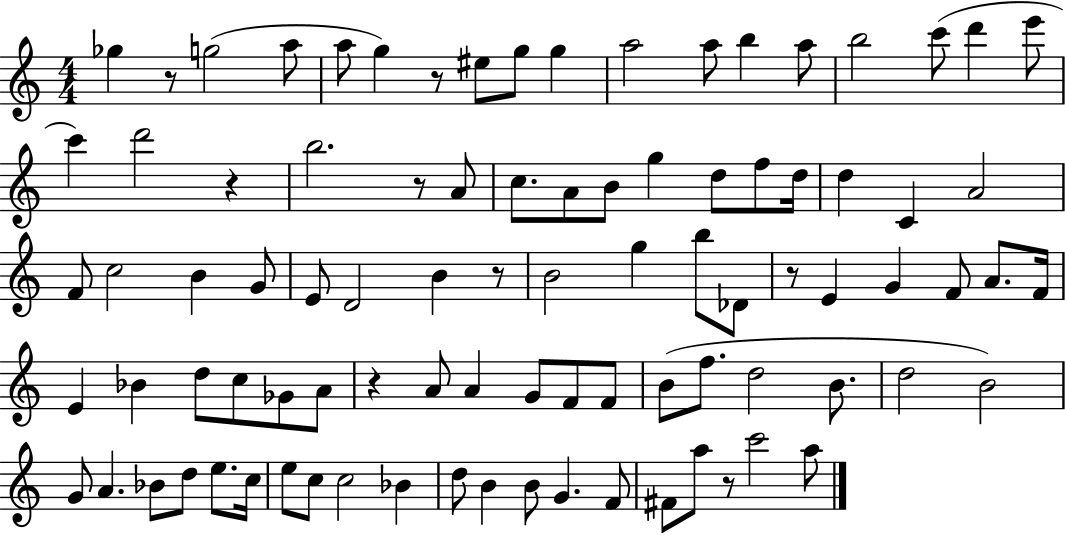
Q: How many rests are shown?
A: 8